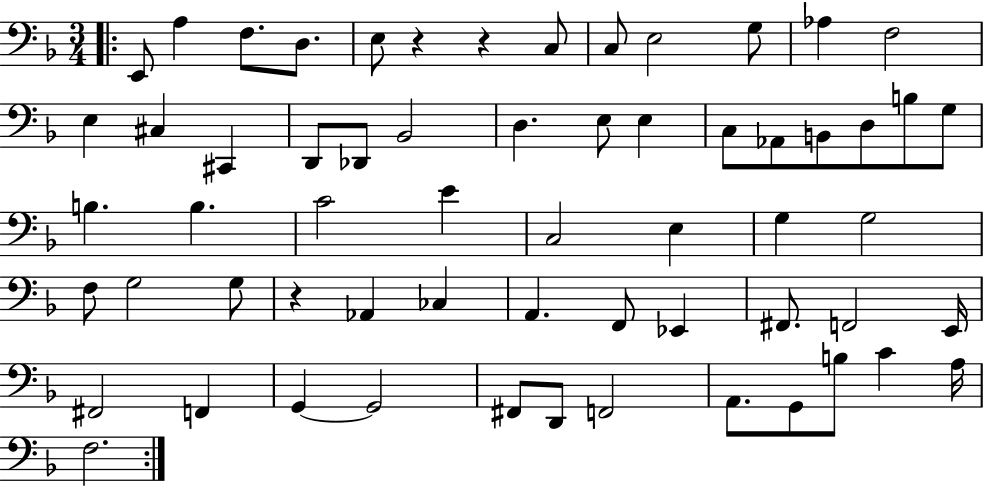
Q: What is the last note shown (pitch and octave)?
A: F3